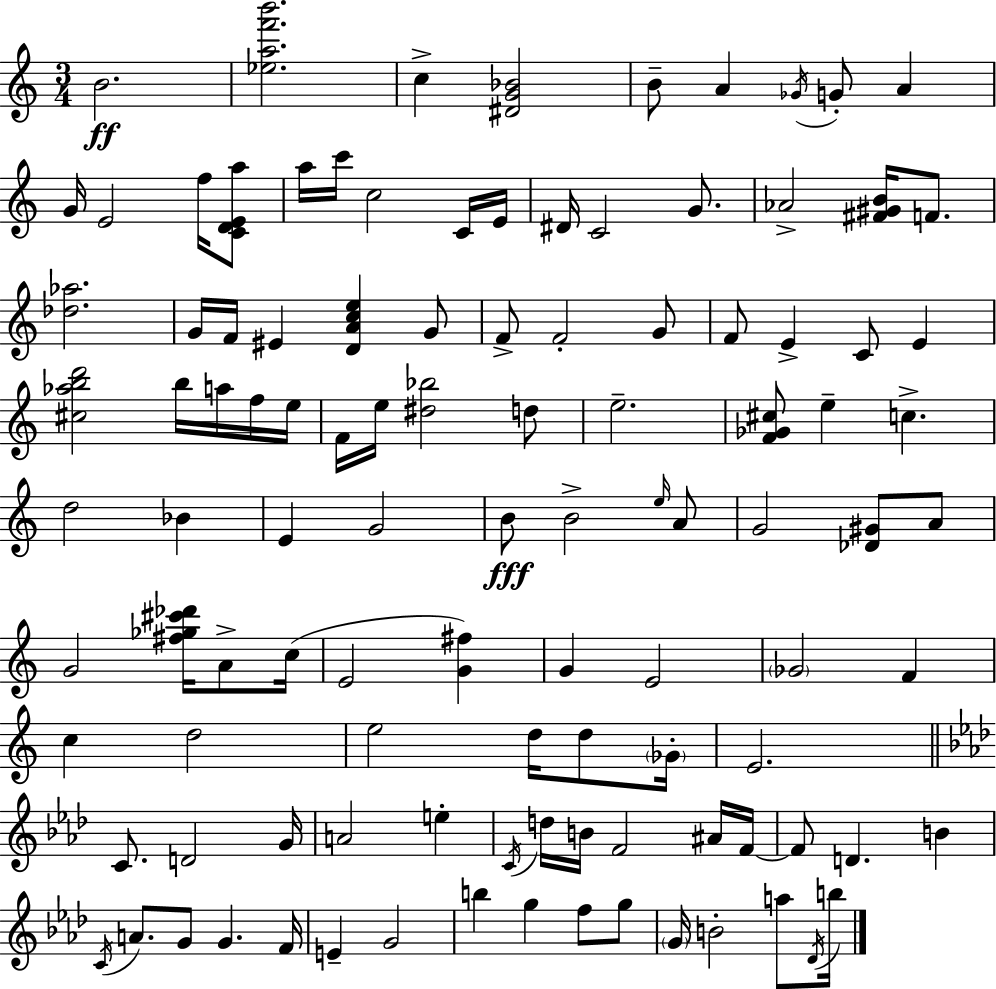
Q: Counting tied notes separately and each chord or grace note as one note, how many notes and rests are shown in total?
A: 108